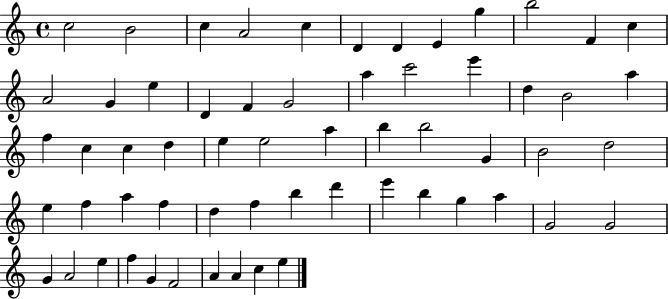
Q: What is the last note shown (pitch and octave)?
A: E5